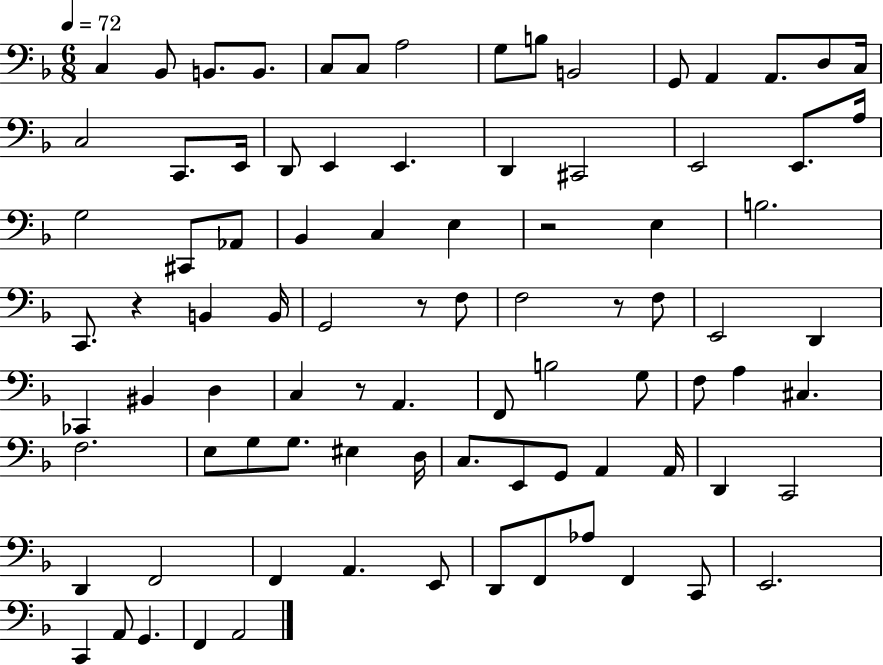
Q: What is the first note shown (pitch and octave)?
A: C3